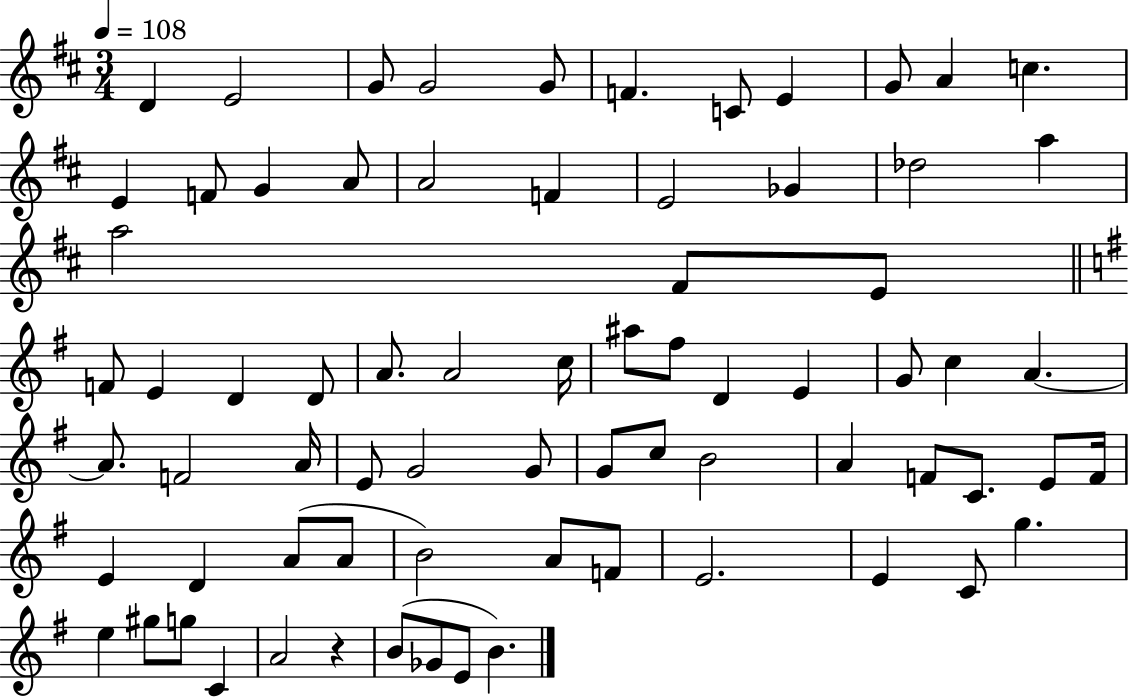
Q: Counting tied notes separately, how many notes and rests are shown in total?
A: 73